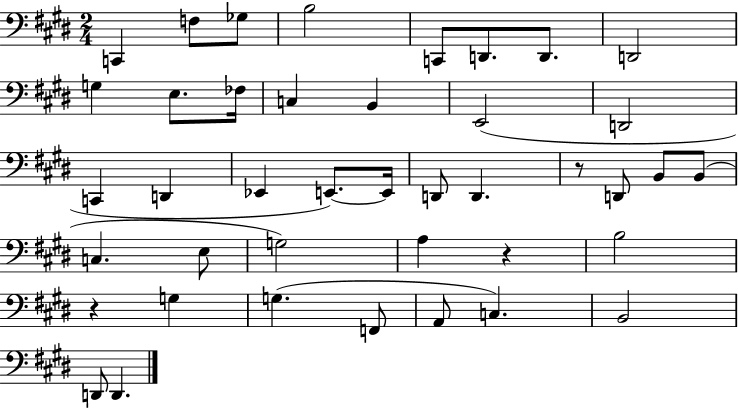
{
  \clef bass
  \numericTimeSignature
  \time 2/4
  \key e \major
  c,4 f8 ges8 | b2 | c,8 d,8. d,8. | d,2 | \break g4 e8. fes16 | c4 b,4 | e,2( | d,2 | \break c,4 d,4 | ees,4 e,8.~) e,16 | d,8 d,4. | r8 d,8 b,8 b,8( | \break c4. e8 | g2) | a4 r4 | b2 | \break r4 g4 | g4.( f,8 | a,8 c4.) | b,2 | \break d,8 d,4. | \bar "|."
}